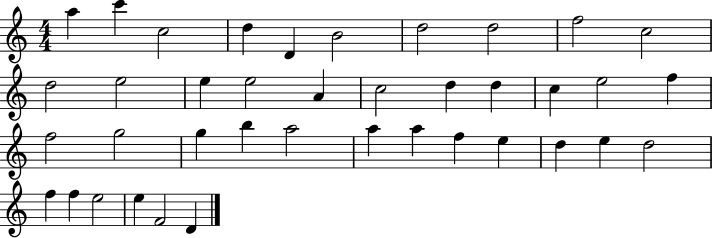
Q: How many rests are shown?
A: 0